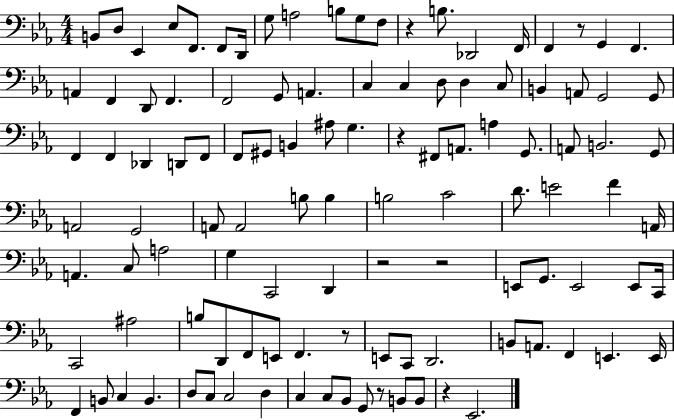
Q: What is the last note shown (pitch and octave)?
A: Eb2